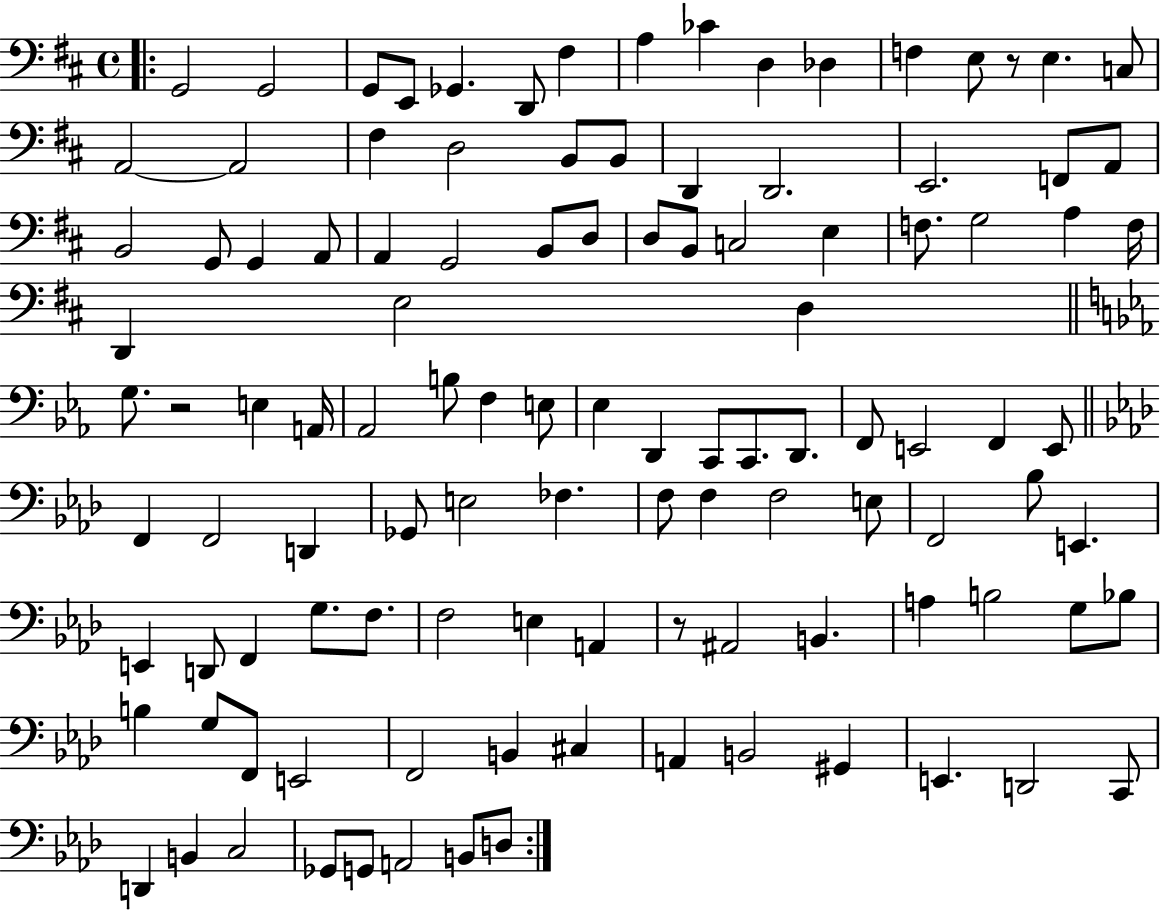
X:1
T:
M:C
L:1/8
K:D clef=bass
|: G,,4 G,,4 | G,, E,, _G,,3 D,, F,2 | A,2 _C2 D,2 _D,2 | =F,2 E, z E,3 =C, |
A,,4- A,,4 | F,2 D,4 B,, B,, | D,,2 D,,6 | E,,6 =F,, A,, |
B,,4 G,, G,,2 A,, | A,,2 G,,4 B,, D, | D, B,, =C,4 E,2 | =F,3/2 G,4 A,2 =F,/2 |
D,,2 E,4 D,2 ||
K:Cm clef=bass
G,3/2 z4 =E,2 =A,,/2 | A,,4 =B, F,2 =E, | E,2 D,,2 C,, C,,3/2 D,,3/2 | F,, =E,,4 F,,2 =E,, ||
K:Ab clef=bass
F,,2 F,,4 =D,,2 | _G,, =E,4 _F,3 | F, F,2 F,4 =E, | F,,4 B, =E,,3 |
=E,,2 =D,, F,,2 G,3/2 F,3/2 | F,4 =E,2 =A,,2 | z ^A,,4 =B,,3 | =A,2 =B,4 G, _B, |
=B,2 G, F,, =E,,4 | F,,4 =B,,2 ^C,2 | =A,,2 =B,,4 ^G,,2 | =E,,3 =D,,4 C,, |
=D,,2 =B,,2 C,4 | _G,, =G,, =A,,4 =B,, =D, :|